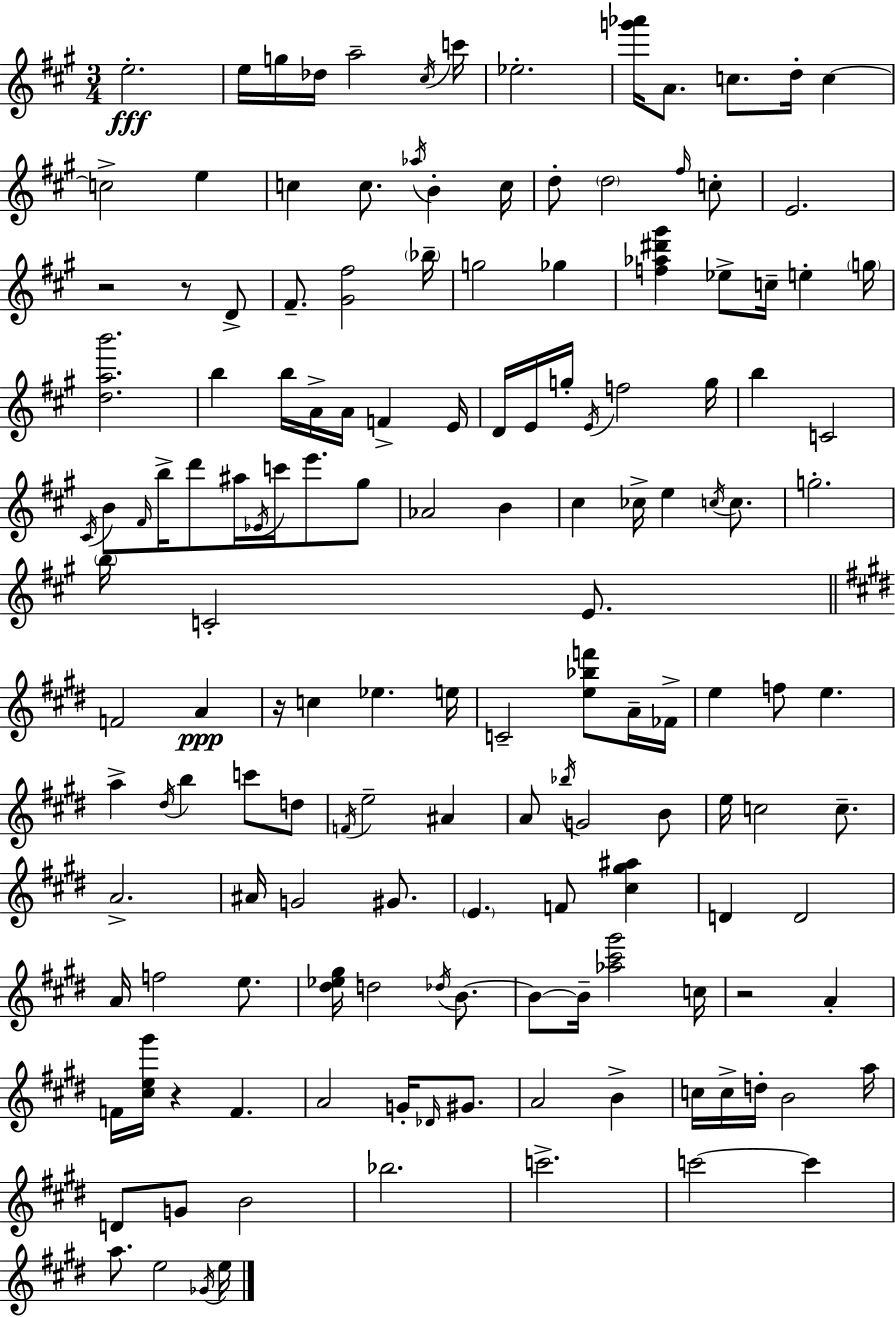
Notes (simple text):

E5/h. E5/s G5/s Db5/s A5/h {C#5/s} C6/s Eb5/h. [G6,Ab6]/s A4/e. C5/e. D5/s C5/q C5/h E5/q C5/q C5/e. {Ab5/s} B4/q C5/s D5/e D5/h {F#5/s} C5/e E4/h. R/h R/e D4/e F#4/e. [G#4,F#5]/h Bb5/s G5/h Gb5/q [F5,Ab5,D#6,G#6]/q Eb5/e C5/s E5/q G5/s [D5,A5,B6]/h. B5/q B5/s A4/s A4/s F4/q E4/s D4/s E4/s G5/s {E4/s} F5/h G5/s B5/q C4/h {C#4/s} B4/e {F#4/s} B5/s D6/e A#5/s {Eb4/s} C6/s E6/e. G#5/e Ab4/h B4/q C#5/q Cb5/s E5/q {C5/s} C5/e. G5/h. B5/s C4/h E4/e. F4/h A4/q R/s C5/q Eb5/q. E5/s C4/h [E5,Bb5,F6]/e A4/s Fb4/s E5/q F5/e E5/q. A5/q {D#5/s} B5/q C6/e D5/e {F4/s} E5/h A#4/q A4/e {Bb5/s} G4/h B4/e E5/s C5/h C5/e. A4/h. A#4/s G4/h G#4/e. E4/q. F4/e [C#5,G#5,A#5]/q D4/q D4/h A4/s F5/h E5/e. [D#5,Eb5,G#5]/s D5/h {Db5/s} B4/e. B4/e B4/s [Ab5,C#6,G#6]/h C5/s R/h A4/q F4/s [C#5,E5,G#6]/s R/q F4/q. A4/h G4/s {Db4/s} G#4/e. A4/h B4/q C5/s C5/s D5/s B4/h A5/s D4/e G4/e B4/h Bb5/h. C6/h. C6/h C6/q A5/e. E5/h {Gb4/s} E5/s